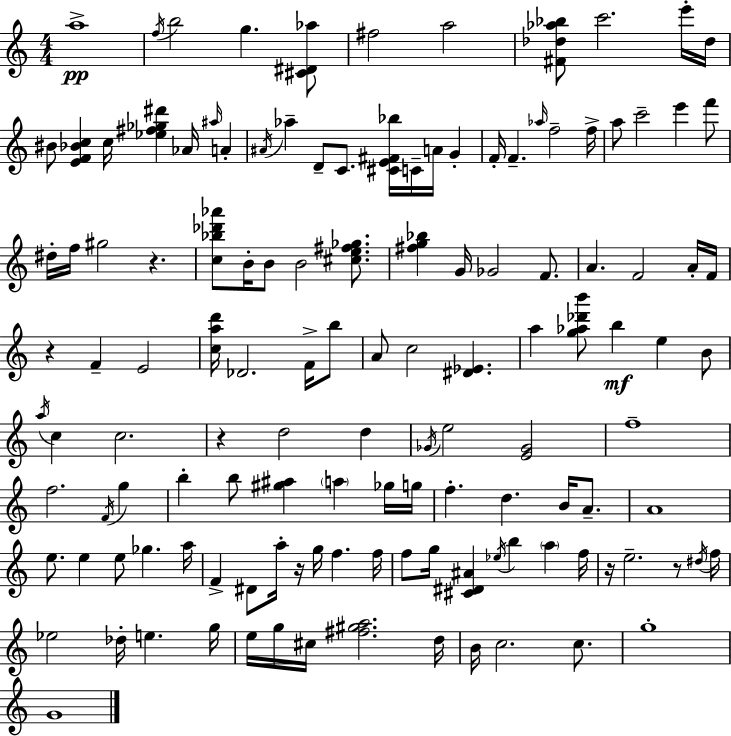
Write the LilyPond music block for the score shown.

{
  \clef treble
  \numericTimeSignature
  \time 4/4
  \key c \major
  a''1->\pp | \acciaccatura { f''16 } b''2 g''4. <cis' dis' aes''>8 | fis''2 a''2 | <fis' des'' aes'' bes''>8 c'''2. e'''16-. des''16 | \break bis'8 <e' f' bes' c''>4 c''16 <ees'' fis'' ges'' dis'''>4 aes'16 \grace { ais''16 } a'4-. | \acciaccatura { ais'16 } aes''4-- d'8-- c'8. <cis' e' fis' bes''>16 c'16-- a'16 g'4-. | f'16-. f'4.-- \grace { aes''16 } f''2-- f''16-> | a''8 c'''2-- e'''4 f'''8 | \break dis''16-. f''16 gis''2 r4. | <c'' bes'' des''' aes'''>8 b'16-. b'8 b'2 <cis'' e'' fis'' ges''>8. | <fis'' g'' bes''>4 g'16 ges'2 f'8. | a'4. f'2 a'16-. f'16 | \break r4 f'4-- e'2 | <c'' a'' d'''>16 des'2. f'16-> b''8 | a'8 c''2 <dis' ees'>4. | a''4 <g'' aes'' des''' b'''>8 b''4\mf e''4 b'8 | \break \acciaccatura { a''16 } c''4 c''2. | r4 d''2 d''4 | \acciaccatura { ges'16 } e''2 <e' ges'>2 | f''1-- | \break f''2. \acciaccatura { f'16 } g''4 | b''4-. b''8 <gis'' ais''>4 \parenthesize a''4 ges''16 g''16 | f''4.-. d''4. b'16 a'8.-- | a'1 | \break e''8. e''4 e''8 ges''4. a''16 | f'4-> dis'8 a''16-. r16 g''16 f''4. f''16 | f''8 g''16 <cis' dis' ais'>4 \acciaccatura { ees''16 } b''4 \parenthesize a''4 f''16 | r16 e''2.-- r8 \acciaccatura { dis''16 } f''16 | \break ees''2 des''16-. e''4. g''16 | e''16 g''16 cis''16 <fis'' gis'' a''>2. d''16 | b'16 c''2. c''8. | g''1-. | \break g'1 | \bar "|."
}